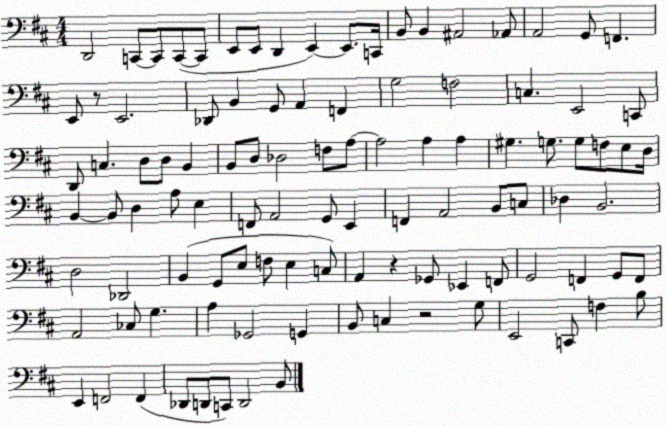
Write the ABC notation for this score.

X:1
T:
M:4/4
L:1/8
K:D clef=bass
D,,4 =C,,- =C,, (=C,,- =C,, | E,, E,, D,,2 E,,2-) E,,3/2 =C,,/2 | B,, B,,2 ^A,,4 _A,, | A,,4 G,, =F,,3 |
E,, z E,,6 | _D,, B,,2 G,, A,,2 =F,,2 | G,4 =F,4 | =C,3 E,,4 =C,, |
D,, =C,3 D, D, B,,2 | B,, D, _D,4 =F, A,- | A,4 A,2 A,2 | ^G,3 =G,3/2 =G, =F, E, D,/2 |
B,,2- B,, D,2 A, E,2 | =F,, A,,4 G,, E,,2 | =F,,2 A,,4 B,, =C, | _D,2 B,,6 |
D,4 _D,,4 | (B,,2 G,, E, =F, E,2 =C,) | A,,2 z2 _G,, _E,,2 =F,, | G,,4 =F,,2 G,, =F,, |
A,,4 _C, G,3 | A,2 _G,,4 =G,,2 | B,, =C,2 z4 G, | E,,4 =C,, =F,2 B, |
E,,2 =F,,4 (=F,,2 | _D,, =D,, =C,,) =D,,4 B,, |]